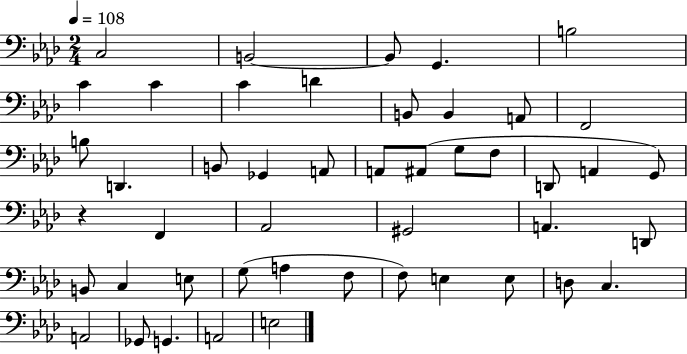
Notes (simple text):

C3/h B2/h B2/e G2/q. B3/h C4/q C4/q C4/q D4/q B2/e B2/q A2/e F2/h B3/e D2/q. B2/e Gb2/q A2/e A2/e A#2/e G3/e F3/e D2/e A2/q G2/e R/q F2/q Ab2/h G#2/h A2/q. D2/e B2/e C3/q E3/e G3/e A3/q F3/e F3/e E3/q E3/e D3/e C3/q. A2/h Gb2/e G2/q. A2/h E3/h